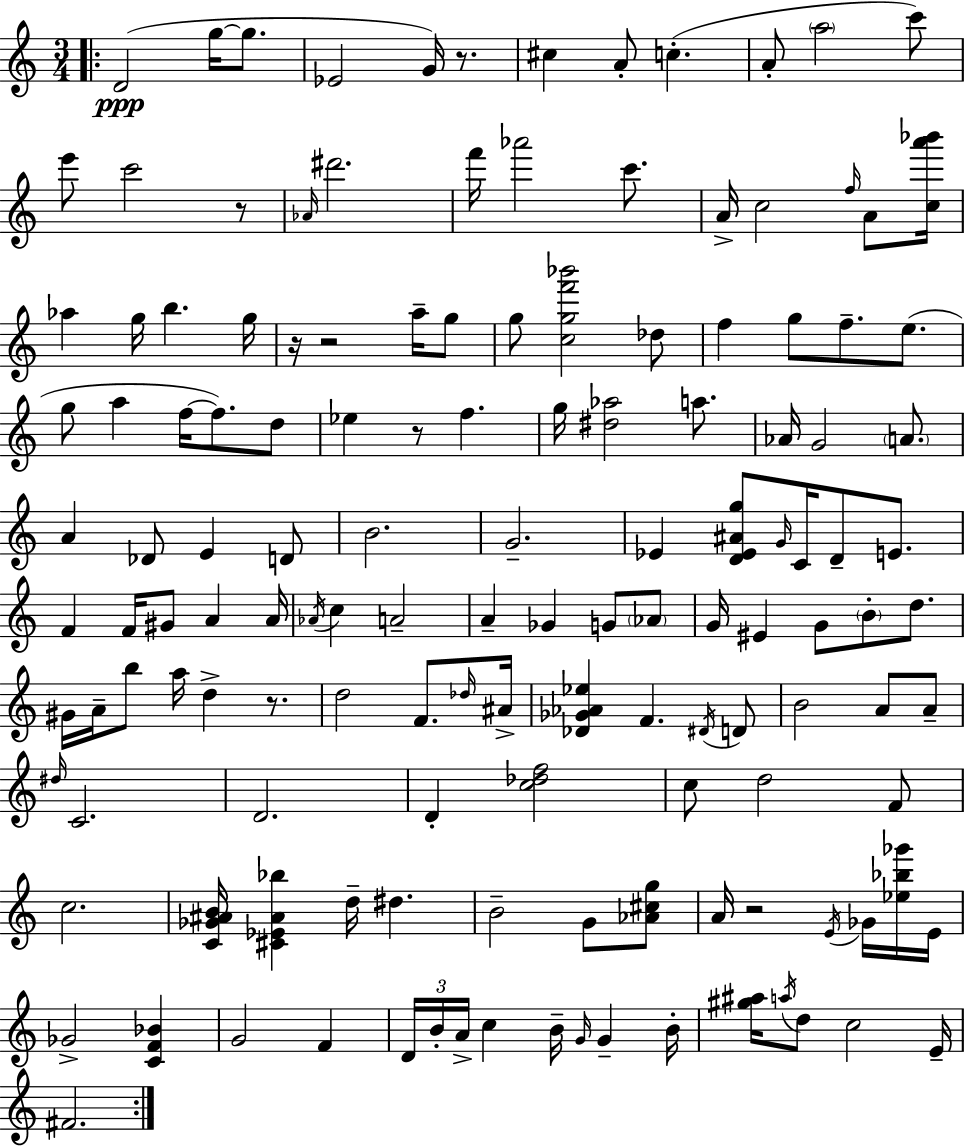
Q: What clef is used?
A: treble